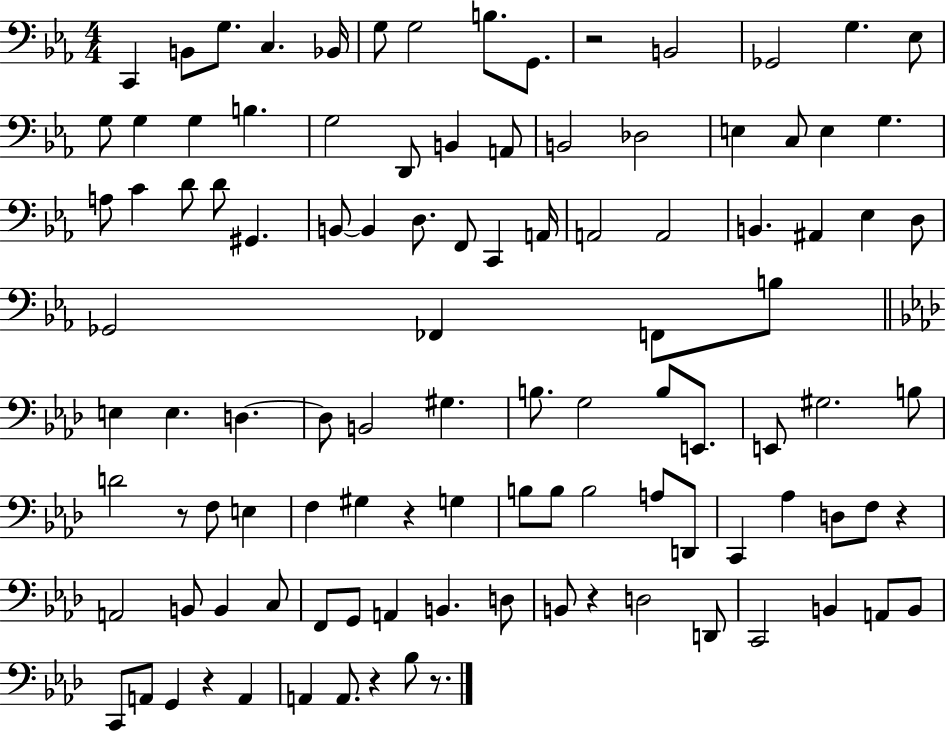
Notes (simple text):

C2/q B2/e G3/e. C3/q. Bb2/s G3/e G3/h B3/e. G2/e. R/h B2/h Gb2/h G3/q. Eb3/e G3/e G3/q G3/q B3/q. G3/h D2/e B2/q A2/e B2/h Db3/h E3/q C3/e E3/q G3/q. A3/e C4/q D4/e D4/e G#2/q. B2/e B2/q D3/e. F2/e C2/q A2/s A2/h A2/h B2/q. A#2/q Eb3/q D3/e Gb2/h Fb2/q F2/e B3/e E3/q E3/q. D3/q. D3/e B2/h G#3/q. B3/e. G3/h B3/e E2/e. E2/e G#3/h. B3/e D4/h R/e F3/e E3/q F3/q G#3/q R/q G3/q B3/e B3/e B3/h A3/e D2/e C2/q Ab3/q D3/e F3/e R/q A2/h B2/e B2/q C3/e F2/e G2/e A2/q B2/q. D3/e B2/e R/q D3/h D2/e C2/h B2/q A2/e B2/e C2/e A2/e G2/q R/q A2/q A2/q A2/e. R/q Bb3/e R/e.